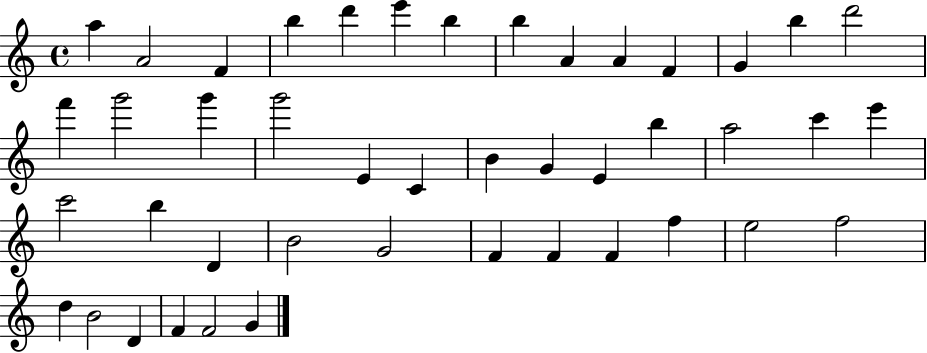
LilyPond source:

{
  \clef treble
  \time 4/4
  \defaultTimeSignature
  \key c \major
  a''4 a'2 f'4 | b''4 d'''4 e'''4 b''4 | b''4 a'4 a'4 f'4 | g'4 b''4 d'''2 | \break f'''4 g'''2 g'''4 | g'''2 e'4 c'4 | b'4 g'4 e'4 b''4 | a''2 c'''4 e'''4 | \break c'''2 b''4 d'4 | b'2 g'2 | f'4 f'4 f'4 f''4 | e''2 f''2 | \break d''4 b'2 d'4 | f'4 f'2 g'4 | \bar "|."
}